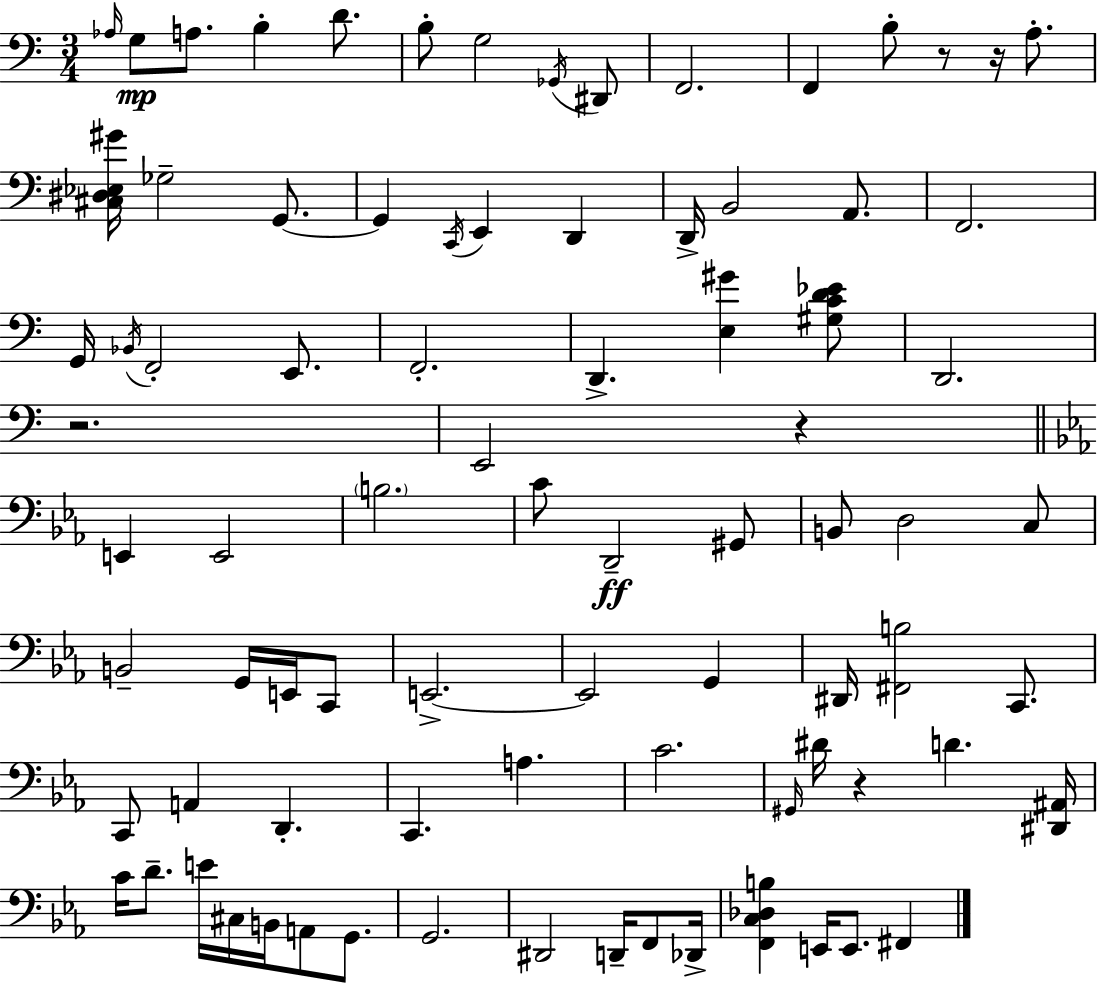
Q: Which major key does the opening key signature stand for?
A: C major